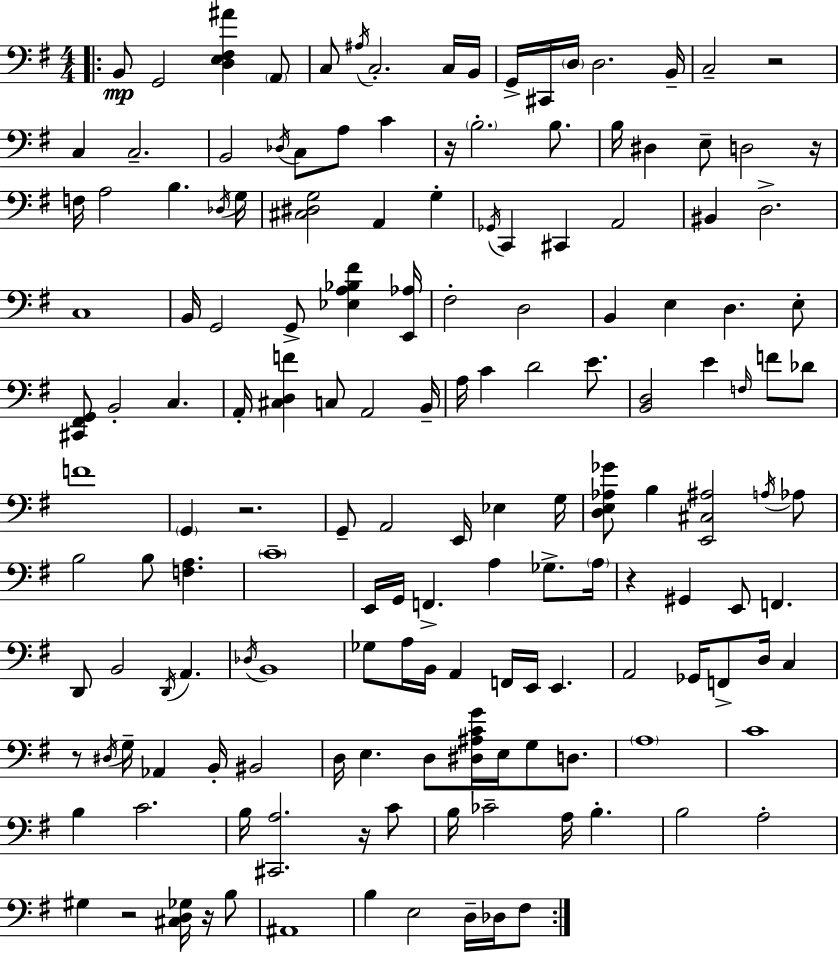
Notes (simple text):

B2/e G2/h [D3,E3,F#3,A#4]/q A2/e C3/e {A#3/s} C3/h. C3/s B2/s G2/s C#2/s D3/s D3/h. B2/s C3/h R/h C3/q C3/h. B2/h {Db3/s} C3/e A3/e C4/q R/s B3/h. B3/e. B3/s D#3/q E3/e D3/h R/s F3/s A3/h B3/q. {Db3/s} G3/s [C#3,D#3,G3]/h A2/q G3/q {Gb2/s} C2/q C#2/q A2/h B#2/q D3/h. C3/w B2/s G2/h G2/e [Eb3,A3,Bb3,F#4]/q [E2,Ab3]/s F#3/h D3/h B2/q E3/q D3/q. E3/e [C#2,F#2,G2]/e B2/h C3/q. A2/s [C#3,D3,F4]/q C3/e A2/h B2/s A3/s C4/q D4/h E4/e. [B2,D3]/h E4/q {F3/s} F4/e Db4/e F4/w G2/q R/h. G2/e A2/h E2/s Eb3/q G3/s [D3,E3,Ab3,Gb4]/e B3/q [E2,C#3,A#3]/h {A3/s} Ab3/e B3/h B3/e [F3,A3]/q. C4/w E2/s G2/s F2/q. A3/q Gb3/e. A3/s R/q G#2/q E2/e F2/q. D2/e B2/h {D2/s} A2/q. {Db3/s} B2/w Gb3/e A3/s B2/s A2/q F2/s E2/s E2/q. A2/h Gb2/s F2/e D3/s C3/q R/e {D#3/s} G3/s Ab2/q B2/s B#2/h D3/s E3/q. D3/e [D#3,A#3,C4,G4]/s E3/s G3/e D3/e. A3/w C4/w B3/q C4/h. B3/s [C#2,A3]/h. R/s C4/e B3/s Cb4/h A3/s B3/q. B3/h A3/h G#3/q R/h [C#3,D3,Gb3]/s R/s B3/e A#2/w B3/q E3/h D3/s Db3/s F#3/e